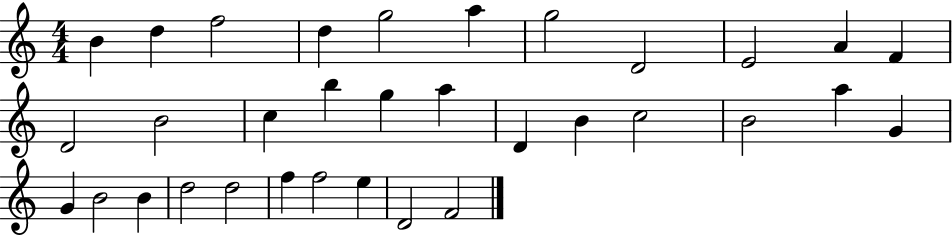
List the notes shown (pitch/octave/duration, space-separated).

B4/q D5/q F5/h D5/q G5/h A5/q G5/h D4/h E4/h A4/q F4/q D4/h B4/h C5/q B5/q G5/q A5/q D4/q B4/q C5/h B4/h A5/q G4/q G4/q B4/h B4/q D5/h D5/h F5/q F5/h E5/q D4/h F4/h